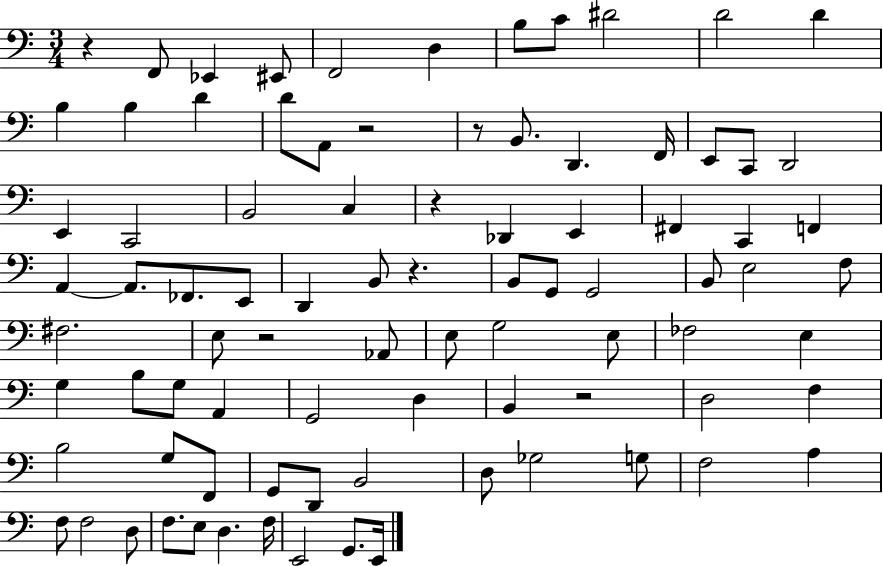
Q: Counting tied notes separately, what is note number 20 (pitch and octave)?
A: C2